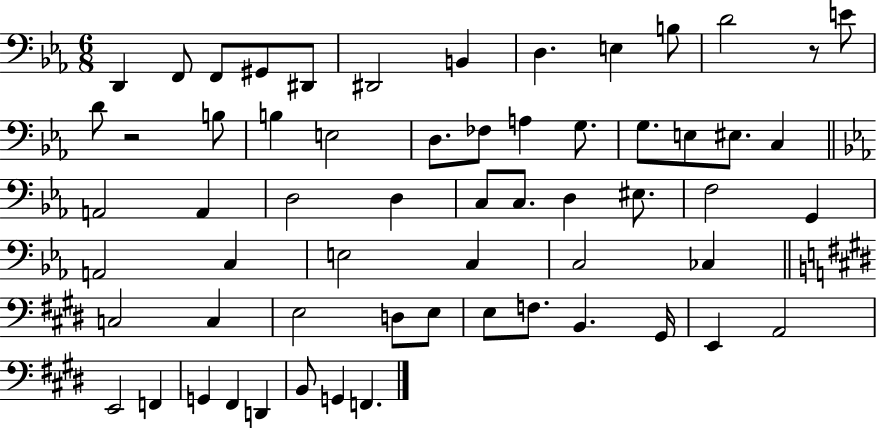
{
  \clef bass
  \numericTimeSignature
  \time 6/8
  \key ees \major
  d,4 f,8 f,8 gis,8 dis,8 | dis,2 b,4 | d4. e4 b8 | d'2 r8 e'8 | \break d'8 r2 b8 | b4 e2 | d8. fes8 a4 g8. | g8. e8 eis8. c4 | \break \bar "||" \break \key ees \major a,2 a,4 | d2 d4 | c8 c8. d4 eis8. | f2 g,4 | \break a,2 c4 | e2 c4 | c2 ces4 | \bar "||" \break \key e \major c2 c4 | e2 d8 e8 | e8 f8. b,4. gis,16 | e,4 a,2 | \break e,2 f,4 | g,4 fis,4 d,4 | b,8 g,4 f,4. | \bar "|."
}